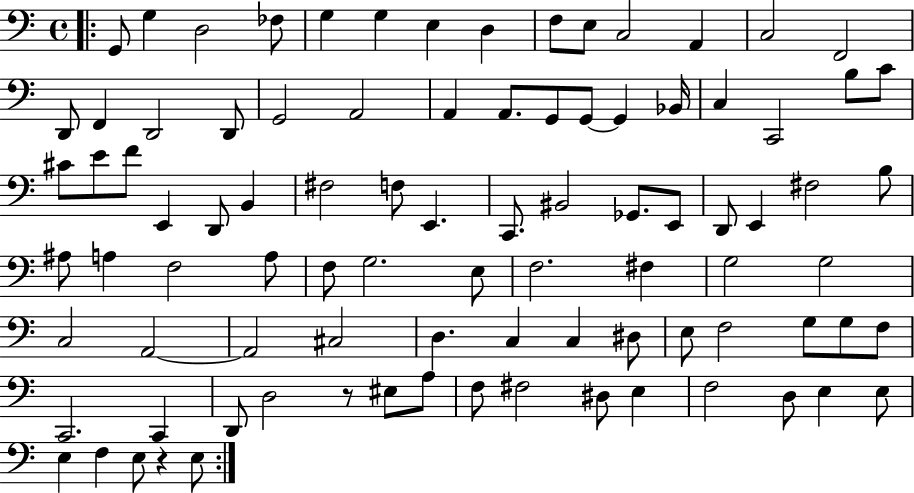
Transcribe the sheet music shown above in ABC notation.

X:1
T:
M:C
L:1/8
K:C clef=bass
|: G,, G,2 D,4 _F, | G,2 G,2 E,2 D,2 | F, E, C,4 A,,2 | C,4 F,,4 |
D,, F,,2 D,,4 D,, | G,,4 A,,4 | A,,2 A,,3/2 G,, G,,- G,,2 _B,,/2 | C,2 C,,4 B, C |
^C E F E,,2 D,, B,,2 | ^F,4 =F, E,,3 | C,,3/2 ^B,,4 _G,,3/2 E,, | D,, E,,2 ^F,4 B, |
^A, =A,2 F,4 =A, | F, G,6 E, | F,6 ^F,2 | G,4 G,4 |
C,4 A,,4- | A,,4 ^C,4 | D,3 C,2 C,2 ^D, | E, F,4 G, G, F, |
C,,6 C,,2 | D,, D,4 z ^E, A, | F, ^F,4 ^D, E,2 | F,4 D, E,2 E, |
E,2 F,2 E, z2 E, :|